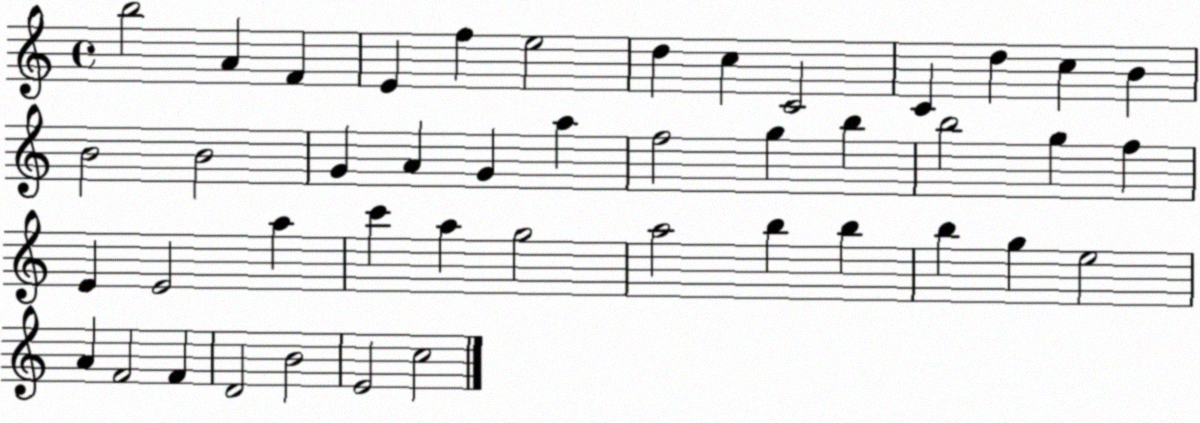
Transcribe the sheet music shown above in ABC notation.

X:1
T:
M:C
L:1/8
K:C
b4 A2 F2 | E2 f2 e4 | d2 c2 C4 | C2 d2 c2 B2 |
B4 B4 | G2 A2 G2 a2 | f4 g2 b2 | b4 g2 f2 |
E2 E4 a2 | c'2 a2 g4 | a4 b2 b2 | b2 g2 e4 |
A2 F4 F2 | D4 B4 | E4 c4 |]